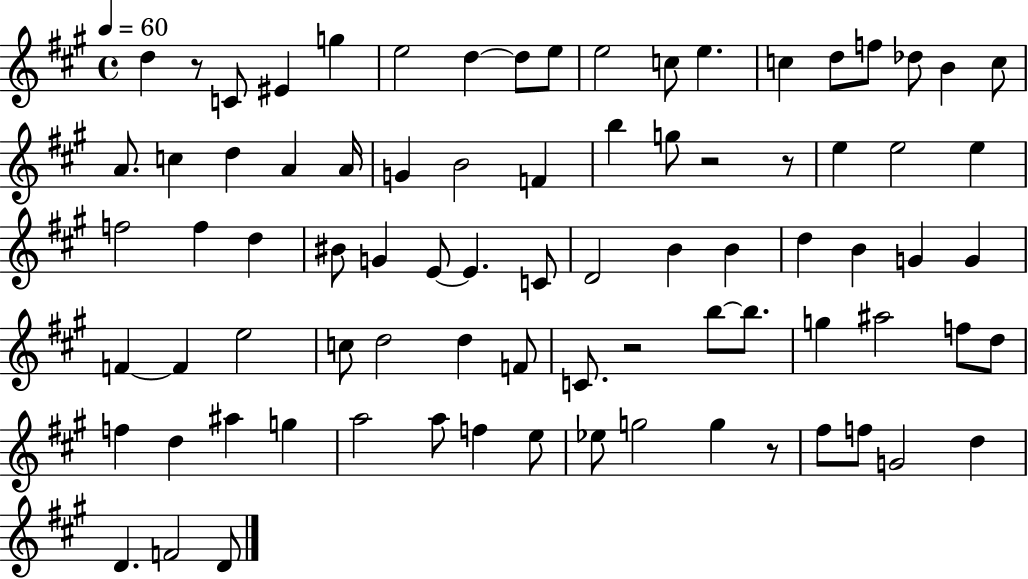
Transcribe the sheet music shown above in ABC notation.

X:1
T:
M:C
L:1/8
Q:1/4=60
K:A
d2 z =C ^E2 =g2 | e4 d2- d e | e4 =c e3 | =c2 d =f _d B2 =c |
A3/2 =c2 d2 A2 A/2 | =G2 B4 =F2 | b2 =g z4 z | e2 e4 e2 |
=f4 =f2 d2 | ^B =G2 E- E3 =C | D4 B2 B2 | d2 B2 =G2 =G2 |
=F2- =F2 e4 | =c d4 d2 =F | =C3/2 z4 b- b3/2 | =g2 ^a4 =f d |
=f2 d2 ^a2 =g2 | a4 a =f2 e | _e =g4 =g2 z | f =f =G4 d2 |
D3 =F4 D |]